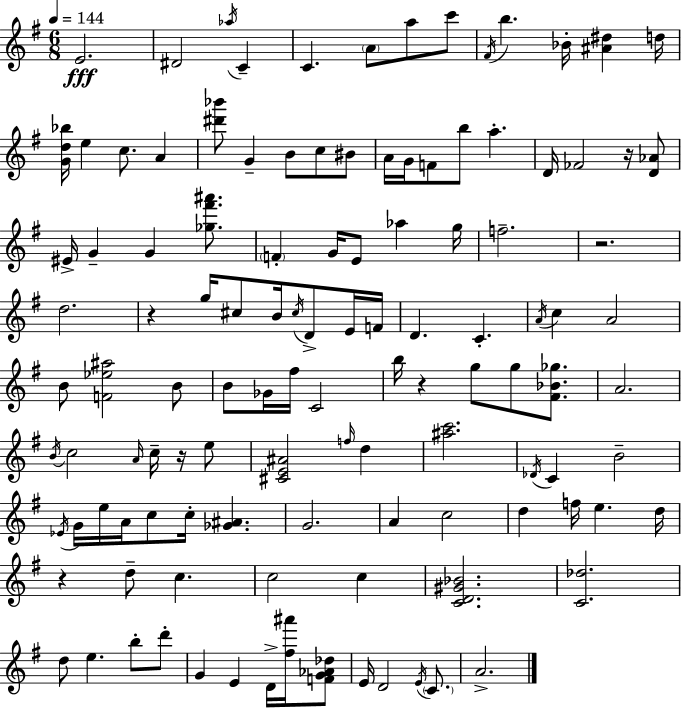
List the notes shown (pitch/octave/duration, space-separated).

E4/h. D#4/h {Ab5/s} C4/q C4/q. A4/e A5/e C6/e {F#4/s} B5/q. Bb4/s [A#4,D#5]/q D5/s [G4,D5,Bb5]/s E5/q C5/e. A4/q [D#6,Bb6]/e G4/q B4/e C5/e B#4/e A4/s G4/s F4/e B5/e A5/q. D4/s Fb4/h R/s [D4,Ab4]/e E#4/s G4/q G4/q [Gb5,F#6,A#6]/e. F4/q G4/s E4/e Ab5/q G5/s F5/h. R/h. D5/h. R/q G5/s C#5/e B4/s {C#5/s} D4/e E4/s F4/s D4/q. C4/q. {A4/s} C5/q A4/h B4/e [F4,Eb5,A#5]/h B4/e B4/e Gb4/s F#5/s C4/h B5/s R/q G5/e G5/e [F#4,Bb4,Gb5]/e. A4/h. {B4/s} C5/h {A4/s} C5/s R/s E5/e [C#4,E4,A#4]/h {F5/s} D5/q [A#5,C6]/h. {Db4/s} C4/q B4/h {Eb4/s} G4/s E5/s A4/s C5/e C5/s [Gb4,A#4]/q. G4/h. A4/q C5/h D5/q F5/s E5/q. D5/s R/q D5/e C5/q. C5/h C5/q [C4,D4,G#4,Bb4]/h. [C4,Db5]/h. D5/e E5/q. B5/e D6/e G4/q E4/q D4/s [F#5,A#6]/s [F4,G4,Ab4,Db5]/e E4/s D4/h {E4/s} C4/e. A4/h.